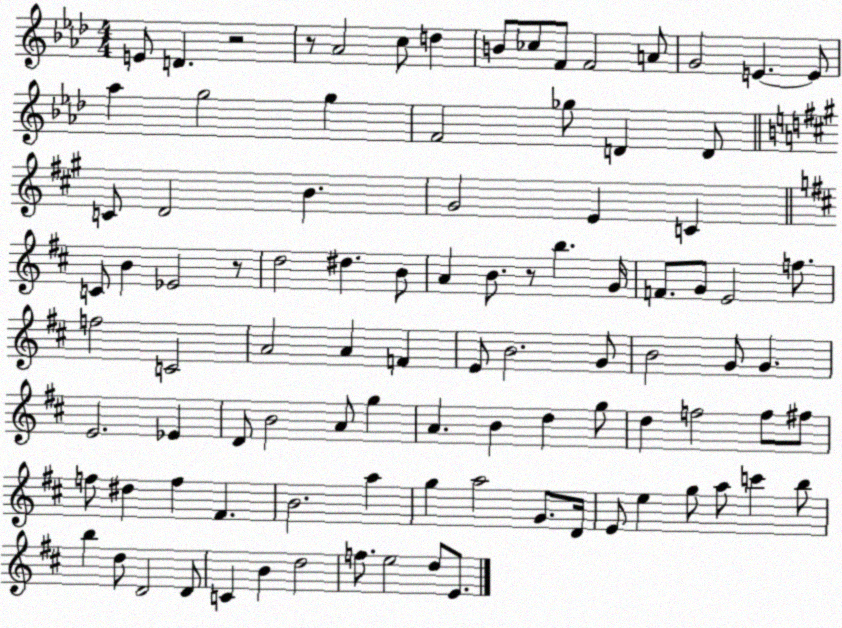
X:1
T:
M:4/4
L:1/8
K:Ab
=E =D3 z4 | z A4 c =d2 | =B _c F F4 =A | G4 =E3- =E |
a2 g4 g2 | F4 _g =D2 =D ||
K:A
=C D4 B3 | G4 E2 =C2 ||
K:D
=C B2 _E4 z | d4 ^d3 B | A2 B3/2 z b3 G/2 | =F3/2 G E4 =f3/2 |
=f4 =C4 | A4 A2 =F2 | E B6 G | B4 G G3 |
E6 _E2 | D B4 A g2 | A3 B2 d2 g | d2 =f4 =f ^f |
=f ^d2 =f2 ^F3 | B6 a2 | g2 a4 G3/2 D/2 | E e2 g a =c'2 b |
b2 d D4 D | =C2 B2 d4 | =f3/2 e4 d E3/2 |]